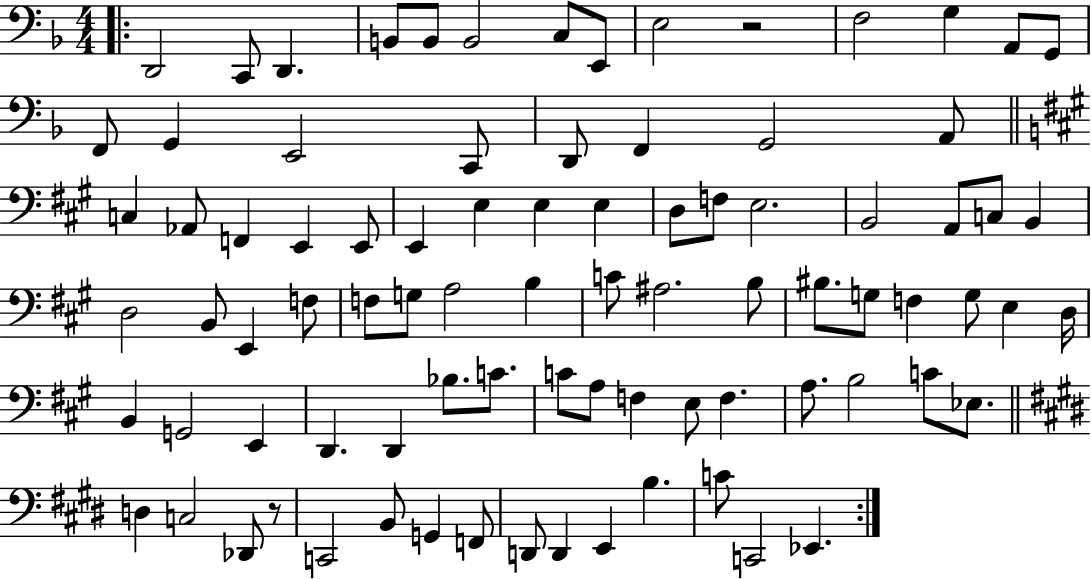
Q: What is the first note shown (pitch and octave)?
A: D2